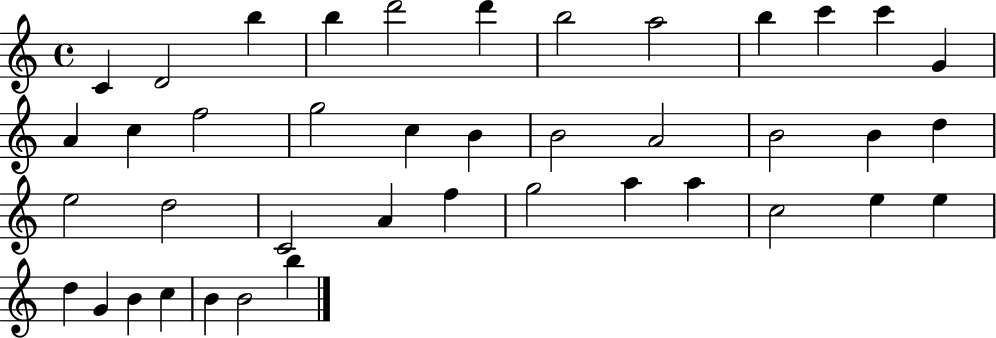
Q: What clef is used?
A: treble